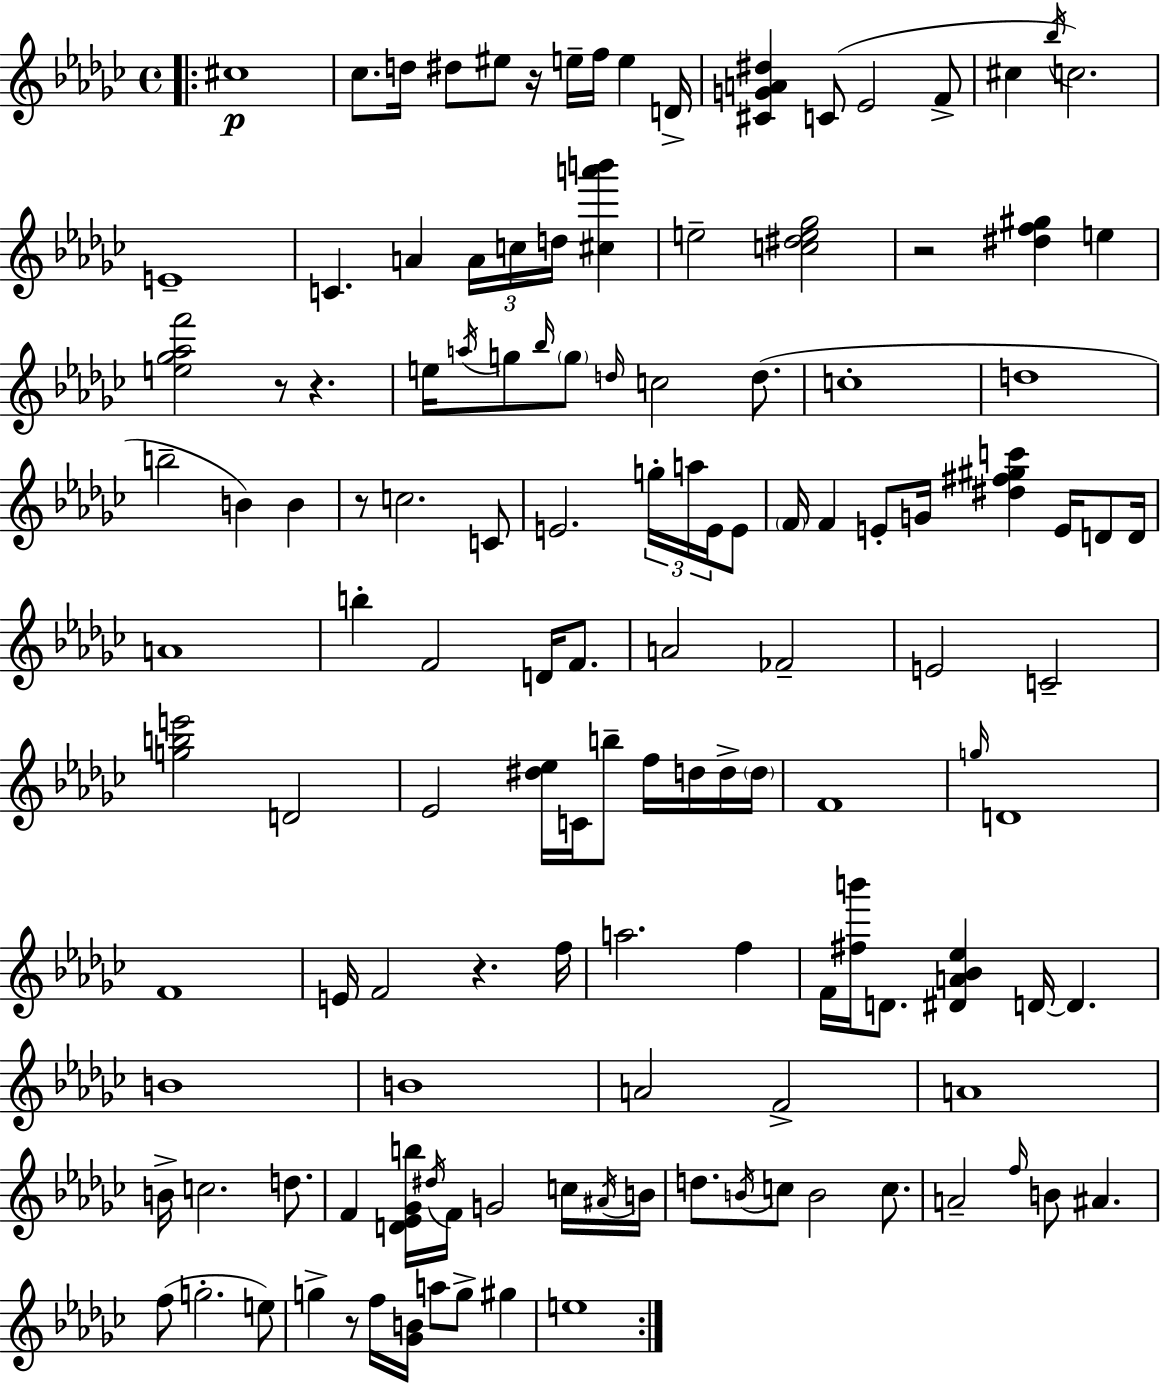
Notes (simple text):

C#5/w Cb5/e. D5/s D#5/e E#5/e R/s E5/s F5/s E5/q D4/s [C#4,G4,A4,D#5]/q C4/e Eb4/h F4/e C#5/q {Bb5/s} C5/h. E4/w C4/q. A4/q 3(A4/s C5/s D5/s) [C#5,A6,B6]/q E5/h [C5,D#5,E5,Gb5]/h R/h [D#5,F5,G#5]/q E5/q [E5,Gb5,Ab5,F6]/h R/e R/q. E5/s {A5/s} G5/e {Bb5/s} G5/e {D5/s} C5/h D5/e. C5/w D5/w B5/h B4/q B4/q R/e C5/h. C4/e E4/h. 3(G5/s A5/s E4/s) E4/e F4/s F4/q E4/e G4/s [D#5,F#5,G#5,C6]/q E4/s D4/e D4/s A4/w B5/q F4/h D4/s F4/e. A4/h Fb4/h E4/h C4/h [G5,B5,E6]/h D4/h Eb4/h [D#5,Eb5]/s C4/s B5/e F5/s D5/s D5/s D5/s F4/w {G5/s} D4/w F4/w E4/s F4/h R/q. F5/s A5/h. F5/q F4/s [F#5,B6]/s D4/e. [D#4,A4,Bb4,Eb5]/q D4/s D4/q. B4/w B4/w A4/h F4/h A4/w B4/s C5/h. D5/e. F4/q [D4,Eb4,Gb4,B5]/s {D#5/s} F4/s G4/h C5/s {A#4/s} B4/s D5/e. {B4/s} C5/e B4/h C5/e. A4/h {F5/s} B4/e A#4/q. F5/e G5/h. E5/e G5/q R/e F5/s [Gb4,B4]/s A5/e G5/e G#5/q E5/w